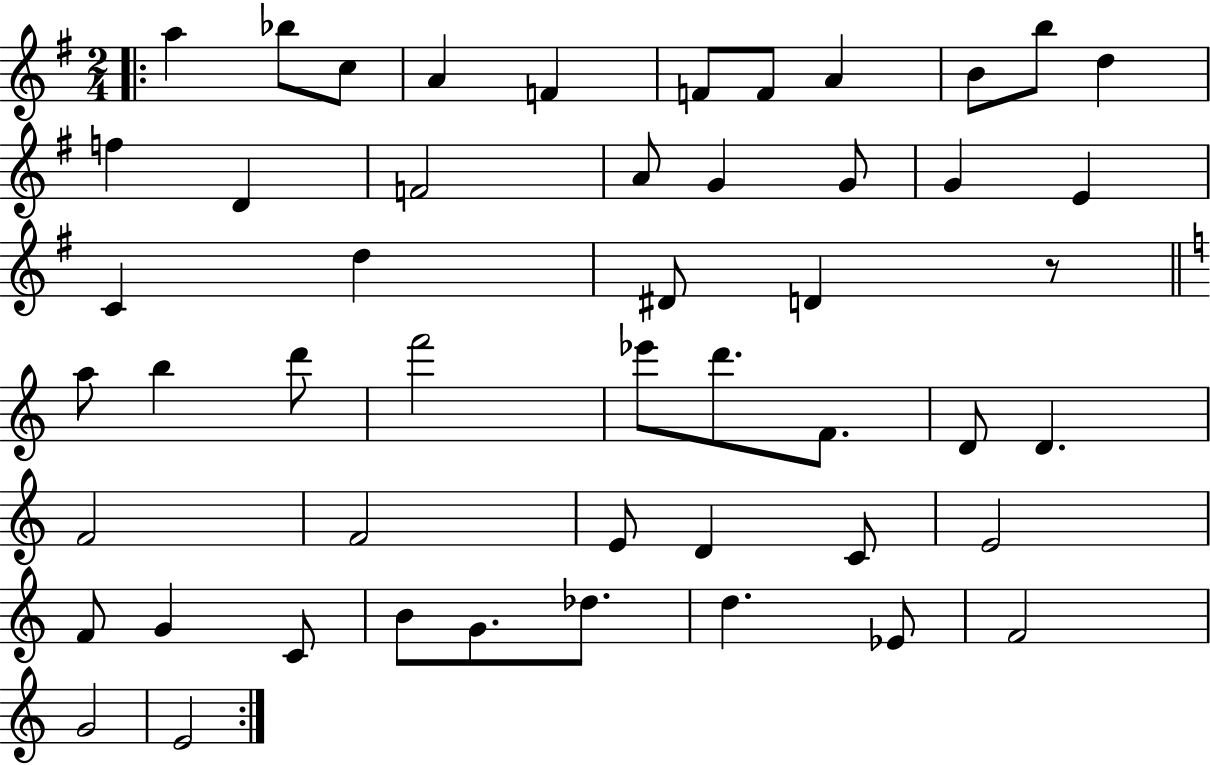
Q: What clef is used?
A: treble